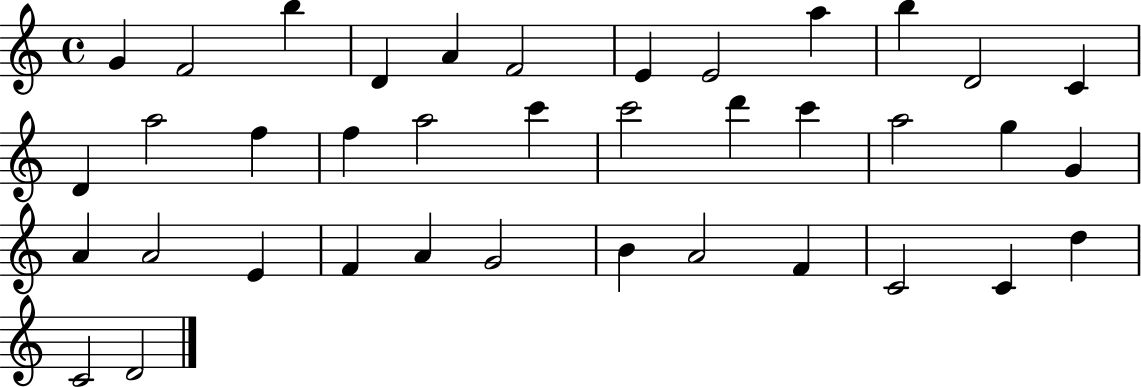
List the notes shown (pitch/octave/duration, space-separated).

G4/q F4/h B5/q D4/q A4/q F4/h E4/q E4/h A5/q B5/q D4/h C4/q D4/q A5/h F5/q F5/q A5/h C6/q C6/h D6/q C6/q A5/h G5/q G4/q A4/q A4/h E4/q F4/q A4/q G4/h B4/q A4/h F4/q C4/h C4/q D5/q C4/h D4/h